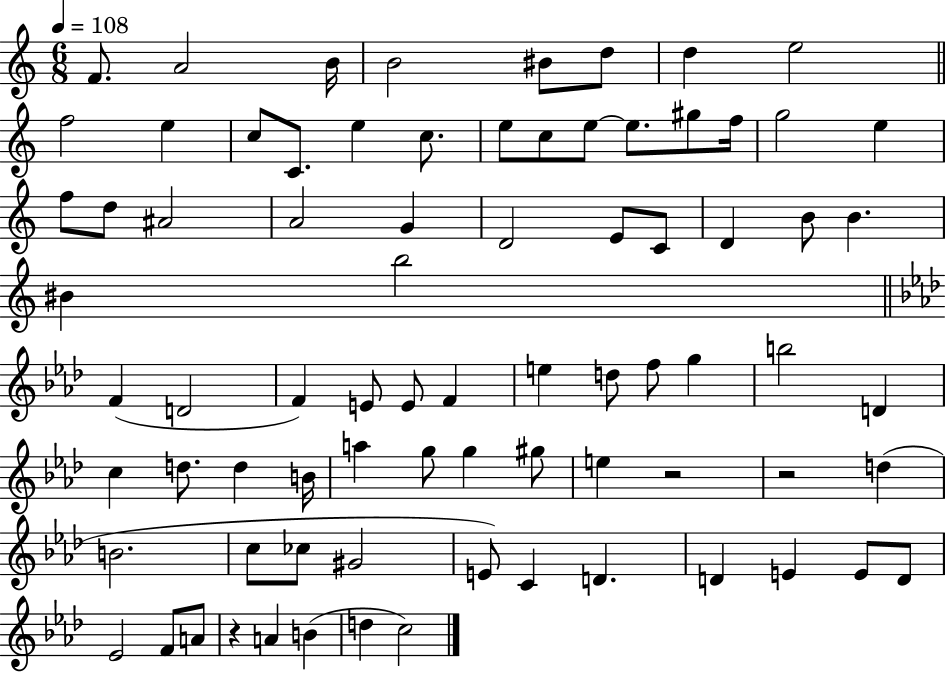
F4/e. A4/h B4/s B4/h B#4/e D5/e D5/q E5/h F5/h E5/q C5/e C4/e. E5/q C5/e. E5/e C5/e E5/e E5/e. G#5/e F5/s G5/h E5/q F5/e D5/e A#4/h A4/h G4/q D4/h E4/e C4/e D4/q B4/e B4/q. B#4/q B5/h F4/q D4/h F4/q E4/e E4/e F4/q E5/q D5/e F5/e G5/q B5/h D4/q C5/q D5/e. D5/q B4/s A5/q G5/e G5/q G#5/e E5/q R/h R/h D5/q B4/h. C5/e Cb5/e G#4/h E4/e C4/q D4/q. D4/q E4/q E4/e D4/e Eb4/h F4/e A4/e R/q A4/q B4/q D5/q C5/h